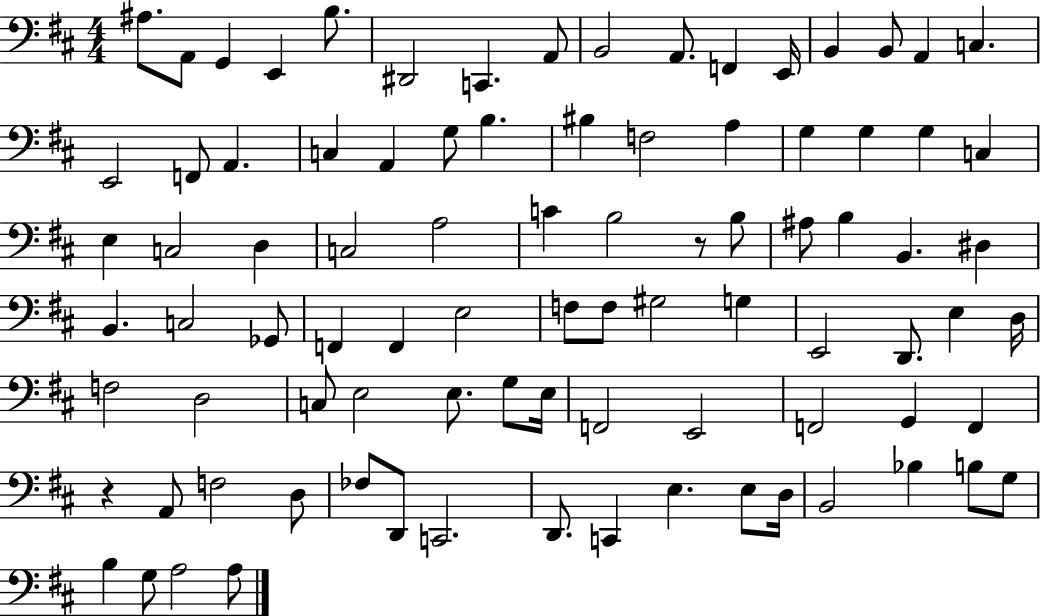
A#3/e. A2/e G2/q E2/q B3/e. D#2/h C2/q. A2/e B2/h A2/e. F2/q E2/s B2/q B2/e A2/q C3/q. E2/h F2/e A2/q. C3/q A2/q G3/e B3/q. B#3/q F3/h A3/q G3/q G3/q G3/q C3/q E3/q C3/h D3/q C3/h A3/h C4/q B3/h R/e B3/e A#3/e B3/q B2/q. D#3/q B2/q. C3/h Gb2/e F2/q F2/q E3/h F3/e F3/e G#3/h G3/q E2/h D2/e. E3/q D3/s F3/h D3/h C3/e E3/h E3/e. G3/e E3/s F2/h E2/h F2/h G2/q F2/q R/q A2/e F3/h D3/e Fb3/e D2/e C2/h. D2/e. C2/q E3/q. E3/e D3/s B2/h Bb3/q B3/e G3/e B3/q G3/e A3/h A3/e